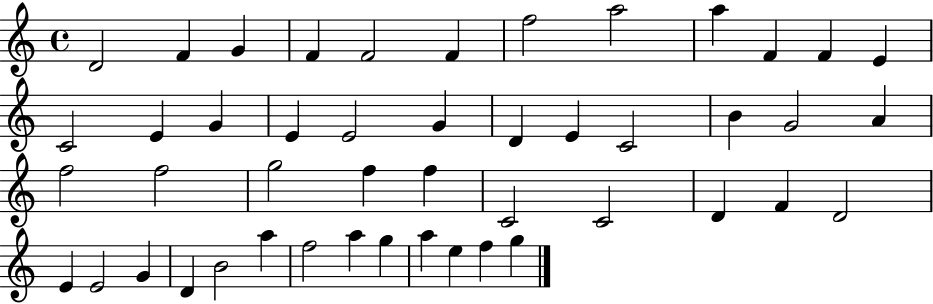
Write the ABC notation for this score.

X:1
T:
M:C
L:1/8
K:C
D4 F2 G2 | F2 F4 F2 | f4 a4 | a2 F2 F2 E2 |
C4 E2 G2 | E2 E4 G2 | D2 E2 C4 | B2 G4 A2 |
f4 f4 | g4 f2 f2 | C4 C4 | D2 F2 D4 |
E2 E4 G2 | D2 B4 a2 | f4 a2 g2 | a2 e2 f2 g2 |]